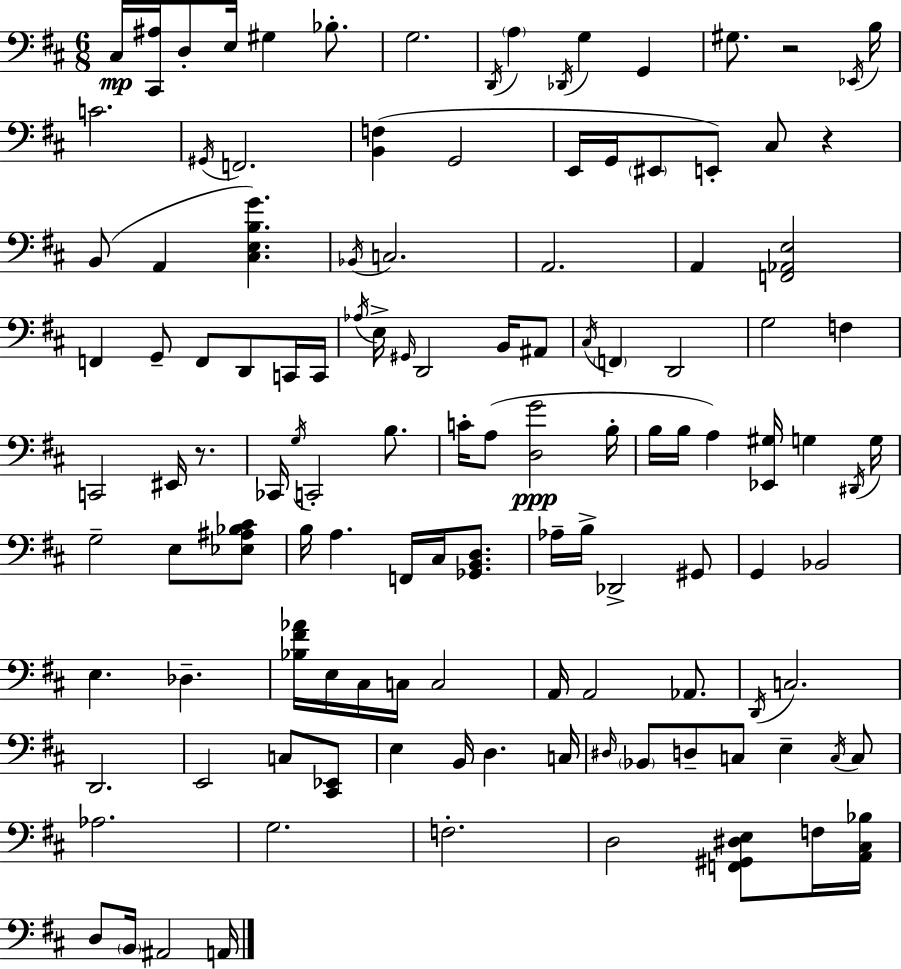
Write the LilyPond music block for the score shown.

{
  \clef bass
  \numericTimeSignature
  \time 6/8
  \key d \major
  cis16\mp <cis, ais>16 d8-. e16 gis4 bes8.-. | g2. | \acciaccatura { d,16 } \parenthesize a4 \acciaccatura { des,16 } g4 g,4 | gis8. r2 \acciaccatura { ees,16 } b16 | \break c'2. | \acciaccatura { gis,16 } f,2. | <b, f>4( g,2 | e,16 g,16 \parenthesize eis,8 e,8-.) cis8 r4 | \break b,8( a,4 <cis e b g'>4.) | \acciaccatura { bes,16 } c2. | a,2. | a,4 <f, aes, e>2 | \break f,4 g,8-- f,8 d,8 c,16 c,16 | \acciaccatura { aes16 } e16-> \grace { gis,16 } d,2 b,16 ais,8 | \acciaccatura { cis16 } \parenthesize f,4 d,2 | g2 f4 | \break c,2 eis,16 r8. | ces,16 \acciaccatura { g16 } c,2-. b8. | c'16-. a8( <d g'>2\ppp b16-. | b16 b16 a4) <ees, gis>16 g4 \acciaccatura { dis,16 } g16 | \break g2-- e8 <ees ais bes cis'>8 | b16 a4. f,16 cis16 <ges, b, d>8. | aes16-- b16-> des,2-> gis,8 | g,4 bes,2 | \break e4. des4.-- | <bes fis' aes'>16 e16 cis16 c16 c2 | a,16 a,2 aes,8. | \acciaccatura { d,16 } c2. | \break d,2. | e,2 c8 <cis, ees,>8 | e4 b,16 d4. c16 | \grace { dis16 } \parenthesize bes,8 d8-- c8 e4-- \acciaccatura { c16 } c8 | \break aes2. | g2. | f2.-. | d2 <f, gis, dis e>8 f16 <a, cis bes>16 | \break d8 \parenthesize b,16 ais,2 a,16 | \bar "|."
}